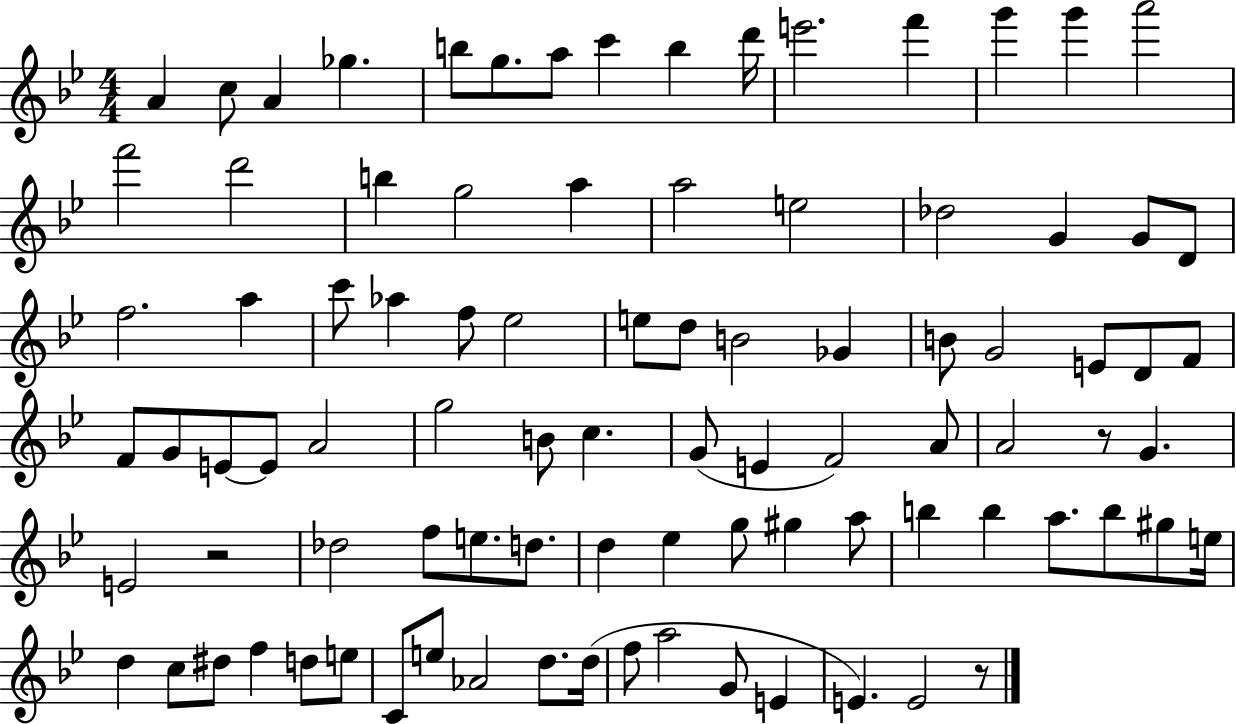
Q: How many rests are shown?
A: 3